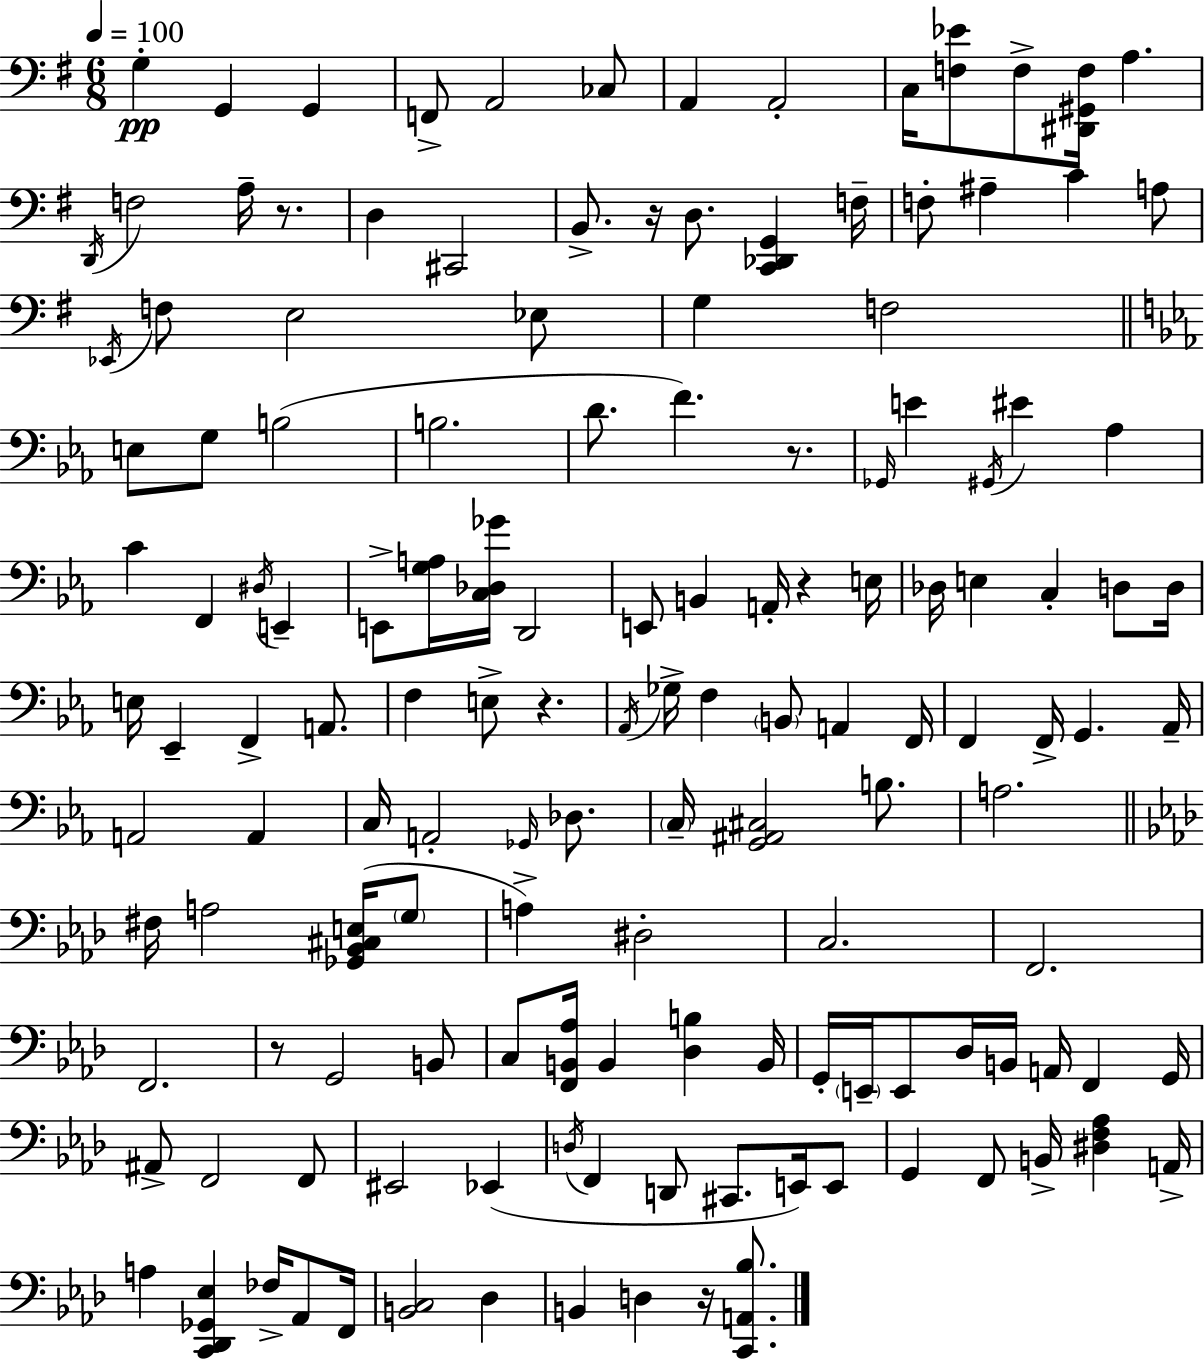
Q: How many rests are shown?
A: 7